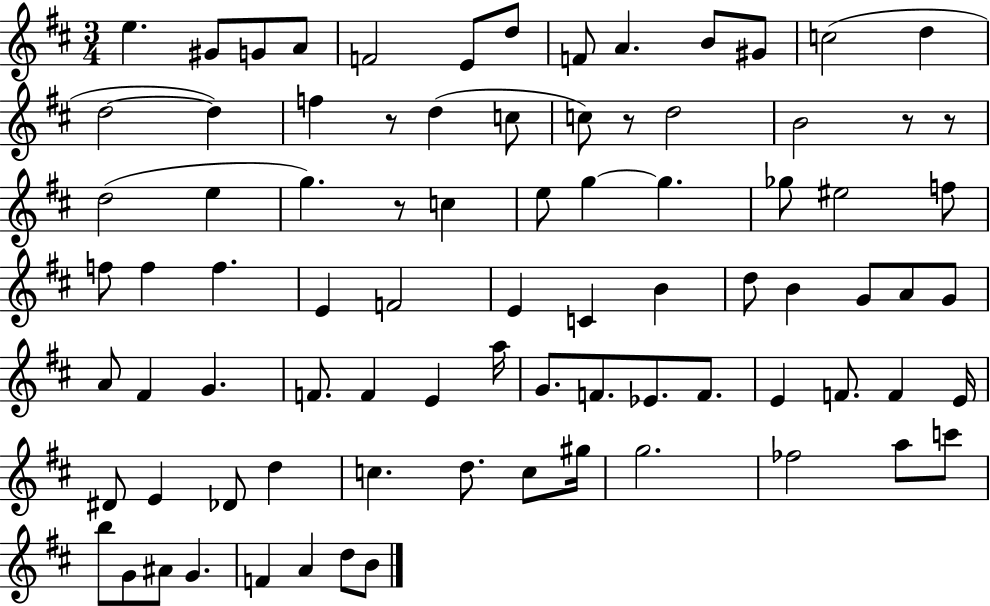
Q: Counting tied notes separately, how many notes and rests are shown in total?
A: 84